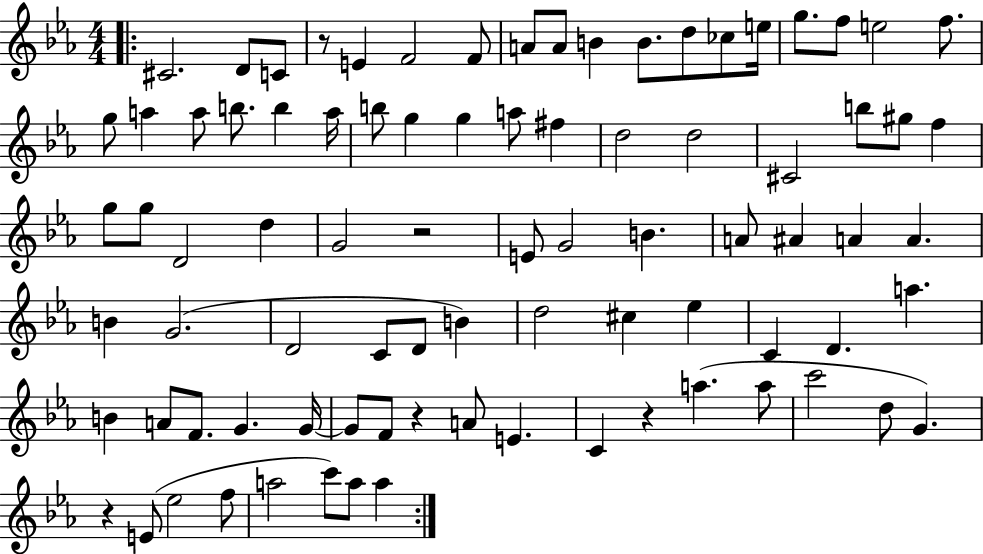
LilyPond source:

{
  \clef treble
  \numericTimeSignature
  \time 4/4
  \key ees \major
  \repeat volta 2 { \bar ".|:" cis'2. d'8 c'8 | r8 e'4 f'2 f'8 | a'8 a'8 b'4 b'8. d''8 ces''8 e''16 | g''8. f''8 e''2 f''8. | \break g''8 a''4 a''8 b''8. b''4 a''16 | b''8 g''4 g''4 a''8 fis''4 | d''2 d''2 | cis'2 b''8 gis''8 f''4 | \break g''8 g''8 d'2 d''4 | g'2 r2 | e'8 g'2 b'4. | a'8 ais'4 a'4 a'4. | \break b'4 g'2.( | d'2 c'8 d'8 b'4) | d''2 cis''4 ees''4 | c'4 d'4. a''4. | \break b'4 a'8 f'8. g'4. g'16~ | g'8 f'8 r4 a'8 e'4. | c'4 r4 a''4.( a''8 | c'''2 d''8 g'4.) | \break r4 e'8( ees''2 f''8 | a''2 c'''8) a''8 a''4 | }
}